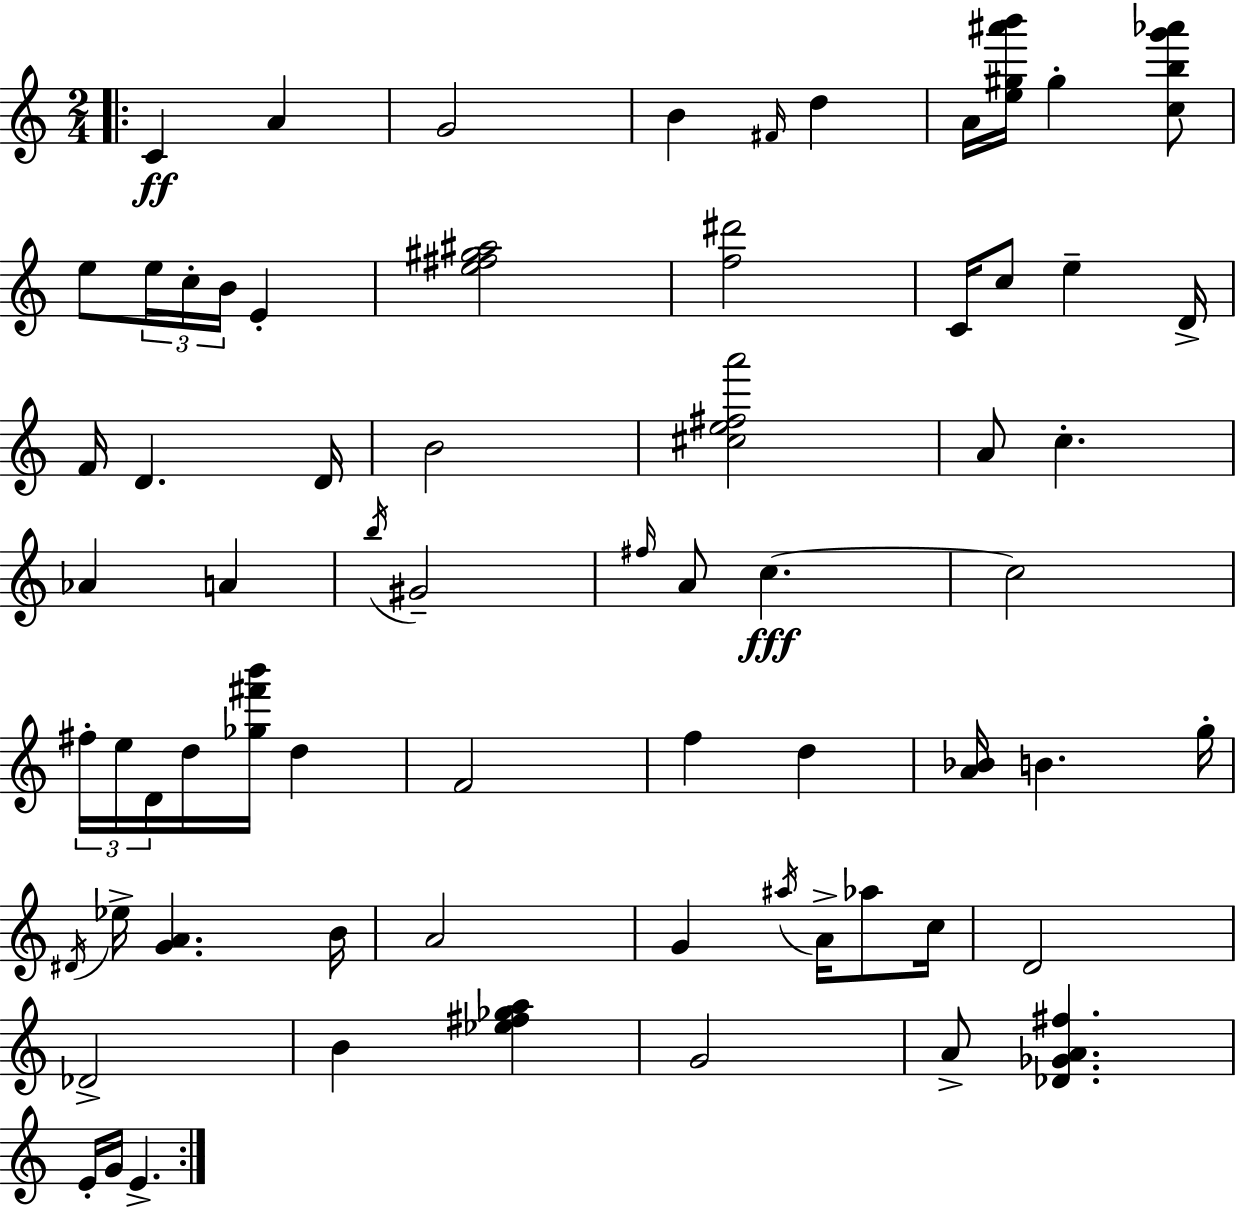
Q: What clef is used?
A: treble